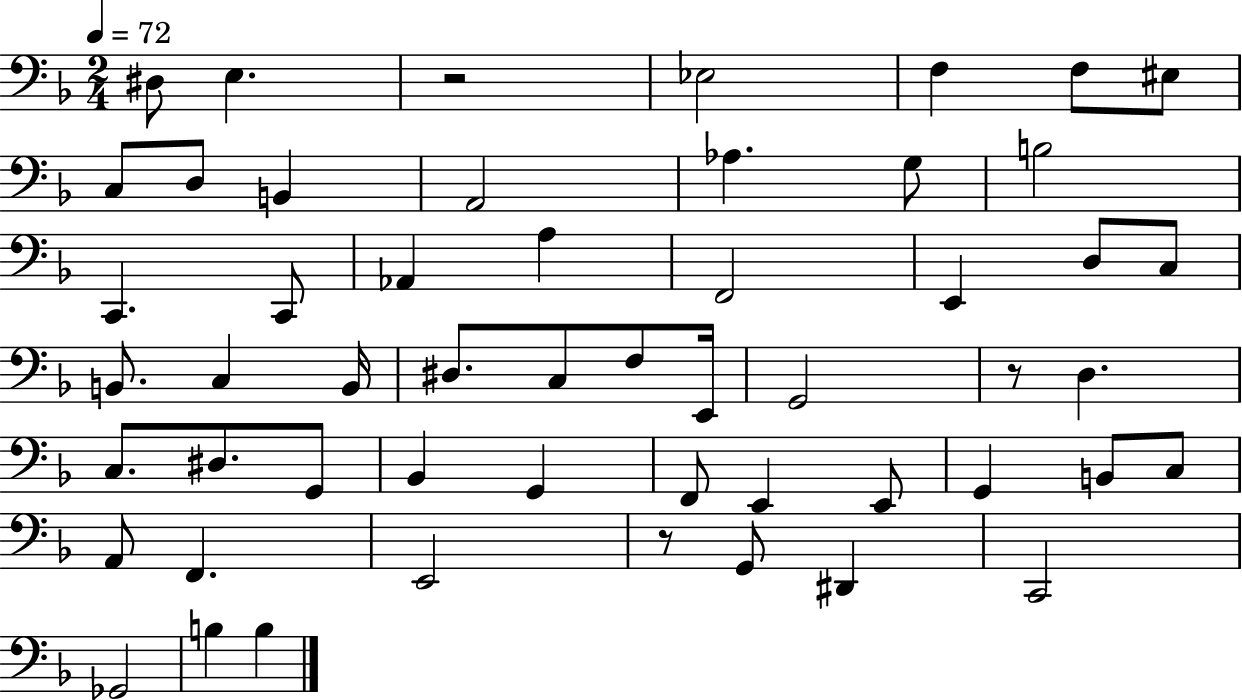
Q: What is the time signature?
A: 2/4